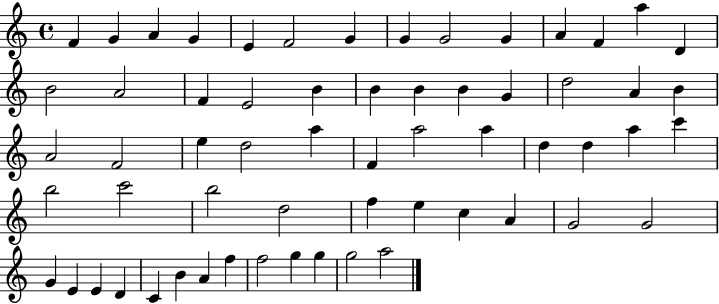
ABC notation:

X:1
T:
M:C
L:1/8
K:C
F2 G2 A2 G2 | E2 F4 G2 | G2 G4 G2 | A2 F2 a2 D2 |
B4 A4 | F2 E4 B2 | B2 B2 B2 G2 | d4 A2 B2 |
A4 F4 | e2 d4 a2 | F2 a4 a2 | d2 d2 a2 c'2 |
b4 c'4 | b4 d4 | f2 e2 c2 A2 | G4 G4 |
G2 E2 E2 D2 | C2 B2 A2 f2 | f4 g2 g2 | g4 a4 |]